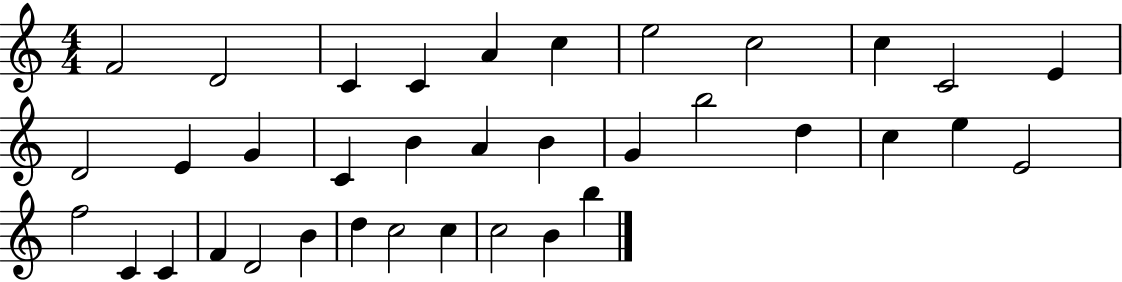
X:1
T:
M:4/4
L:1/8
K:C
F4 D4 | C2 C2 A2 c2 | e4 c4 | c2 C4 E2 |
D4 E2 G2 | C2 B2 A2 B2 | G2 b4 d2 | c2 e2 E4 |
f4 C2 C2 | F2 D4 B2 | d2 c4 c2 | c4 B2 b2 |]